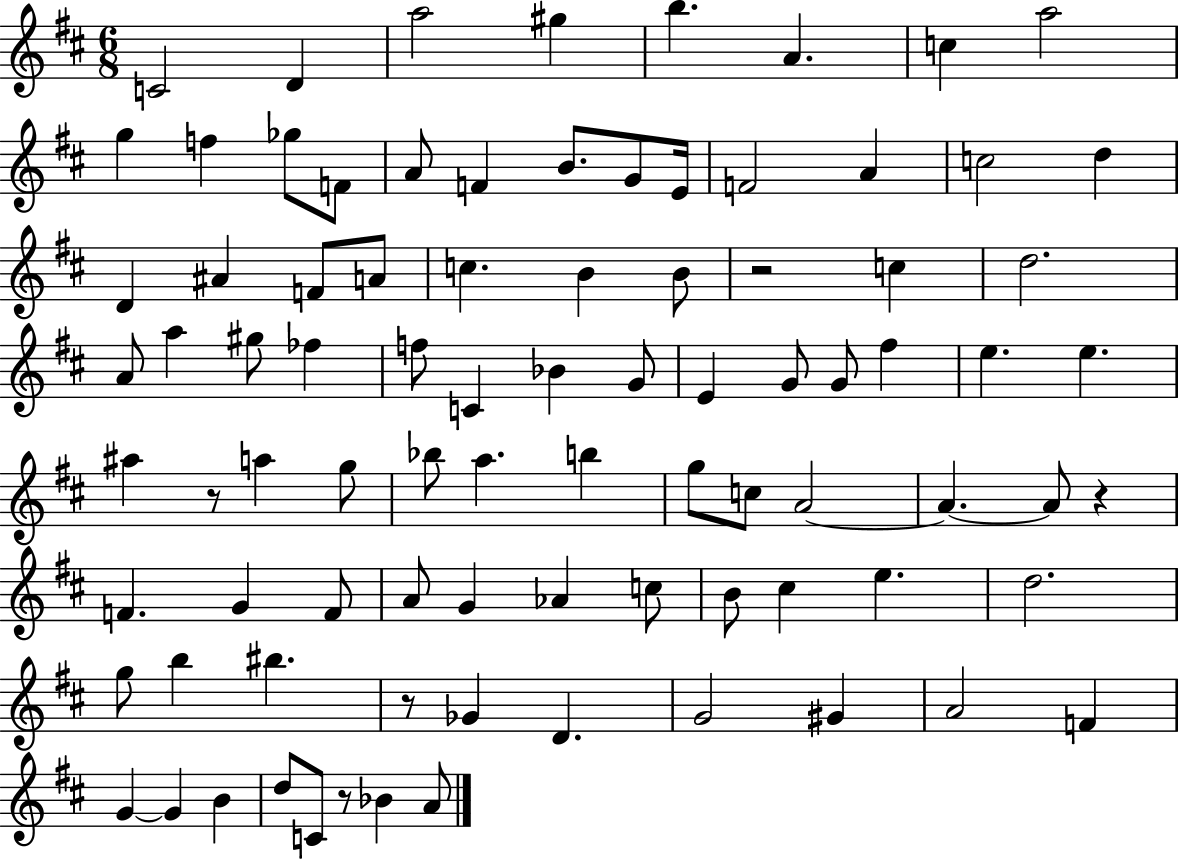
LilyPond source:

{
  \clef treble
  \numericTimeSignature
  \time 6/8
  \key d \major
  c'2 d'4 | a''2 gis''4 | b''4. a'4. | c''4 a''2 | \break g''4 f''4 ges''8 f'8 | a'8 f'4 b'8. g'8 e'16 | f'2 a'4 | c''2 d''4 | \break d'4 ais'4 f'8 a'8 | c''4. b'4 b'8 | r2 c''4 | d''2. | \break a'8 a''4 gis''8 fes''4 | f''8 c'4 bes'4 g'8 | e'4 g'8 g'8 fis''4 | e''4. e''4. | \break ais''4 r8 a''4 g''8 | bes''8 a''4. b''4 | g''8 c''8 a'2~ | a'4.~ a'8 r4 | \break f'4. g'4 f'8 | a'8 g'4 aes'4 c''8 | b'8 cis''4 e''4. | d''2. | \break g''8 b''4 bis''4. | r8 ges'4 d'4. | g'2 gis'4 | a'2 f'4 | \break g'4~ g'4 b'4 | d''8 c'8 r8 bes'4 a'8 | \bar "|."
}